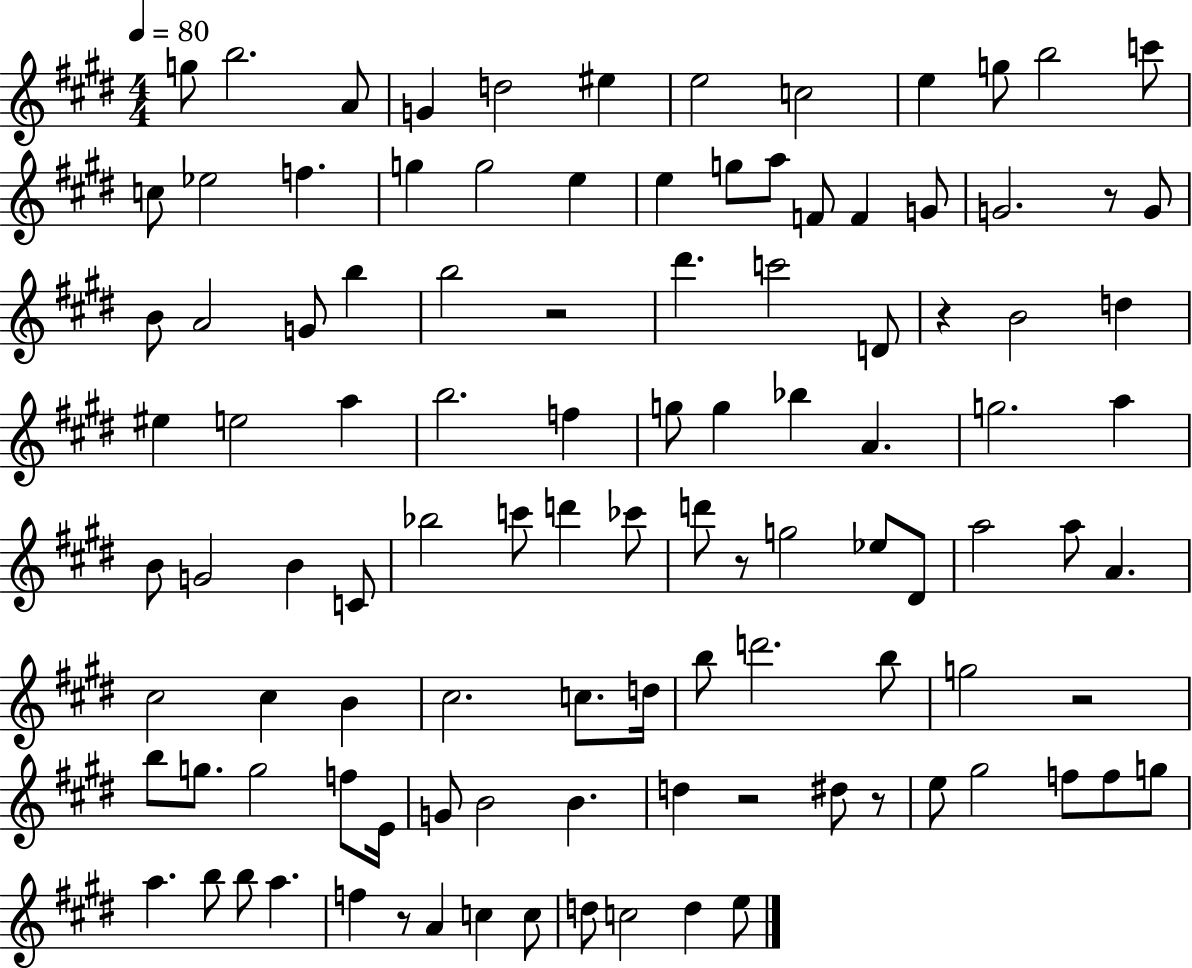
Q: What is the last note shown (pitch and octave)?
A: E5